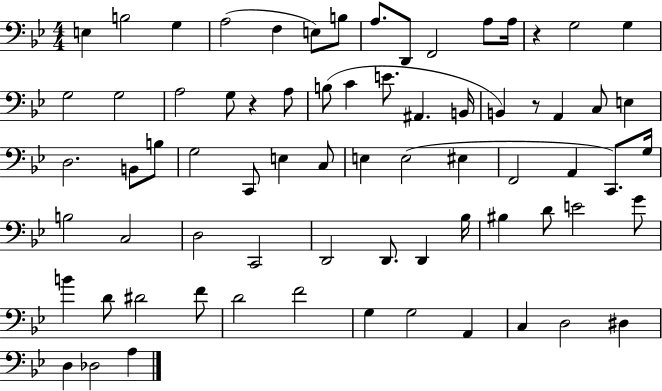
{
  \clef bass
  \numericTimeSignature
  \time 4/4
  \key bes \major
  e4 b2 g4 | a2( f4 e8) b8 | a8. d,8 f,2 a8 a16 | r4 g2 g4 | \break g2 g2 | a2 g8 r4 a8 | b8( c'4 e'8. ais,4. b,16 | b,4) r8 a,4 c8 e4 | \break d2. b,8 b8 | g2 c,8 e4 c8 | e4 e2( eis4 | f,2 a,4 c,8.) g16 | \break b2 c2 | d2 c,2 | d,2 d,8. d,4 bes16 | bis4 d'8 e'2 g'8 | \break b'4 d'8 dis'2 f'8 | d'2 f'2 | g4 g2 a,4 | c4 d2 dis4 | \break d4 des2 a4 | \bar "|."
}